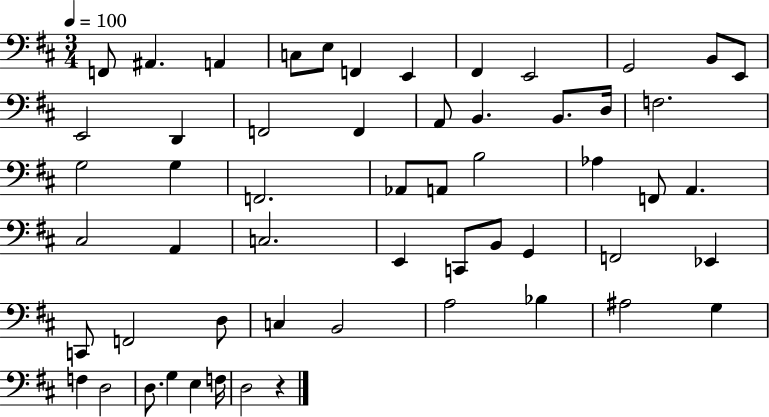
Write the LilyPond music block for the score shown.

{
  \clef bass
  \numericTimeSignature
  \time 3/4
  \key d \major
  \tempo 4 = 100
  f,8 ais,4. a,4 | c8 e8 f,4 e,4 | fis,4 e,2 | g,2 b,8 e,8 | \break e,2 d,4 | f,2 f,4 | a,8 b,4. b,8. d16 | f2. | \break g2 g4 | f,2. | aes,8 a,8 b2 | aes4 f,8 a,4. | \break cis2 a,4 | c2. | e,4 c,8 b,8 g,4 | f,2 ees,4 | \break c,8 f,2 d8 | c4 b,2 | a2 bes4 | ais2 g4 | \break f4 d2 | d8. g4 e4 f16 | d2 r4 | \bar "|."
}